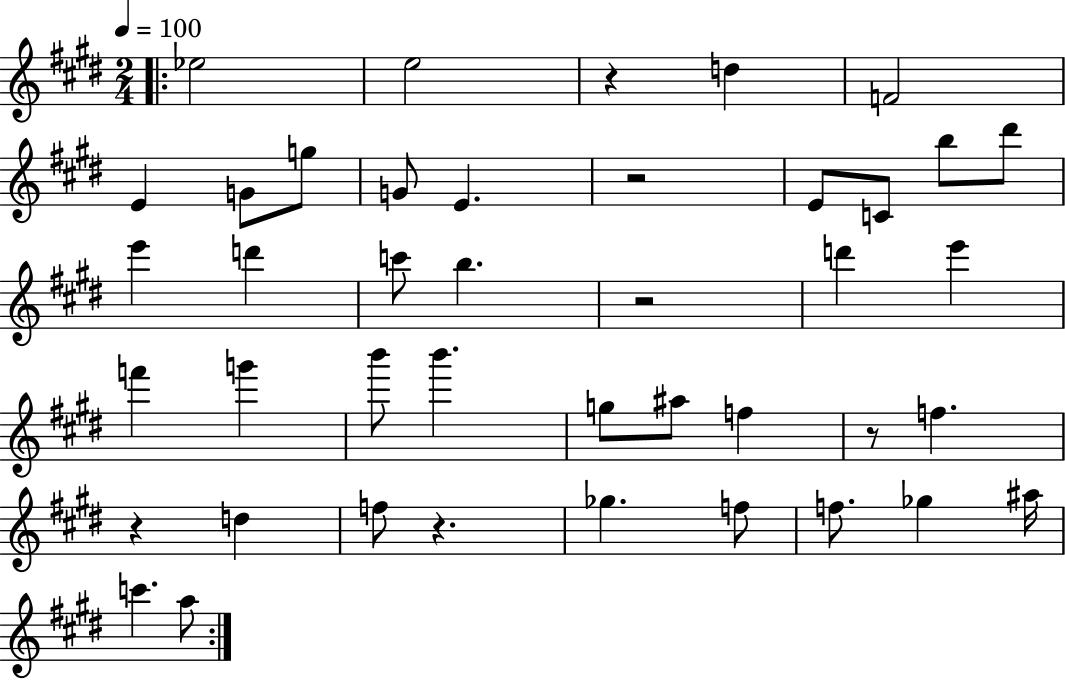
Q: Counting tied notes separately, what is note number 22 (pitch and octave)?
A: B6